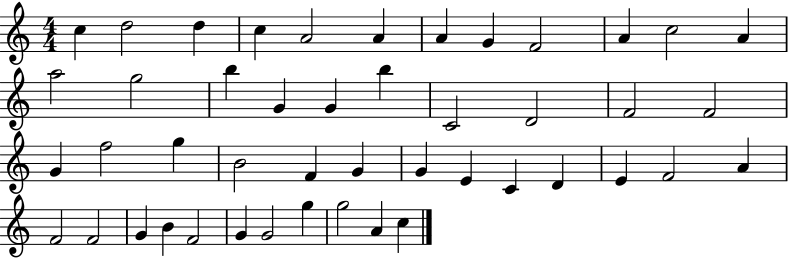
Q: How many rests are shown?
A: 0